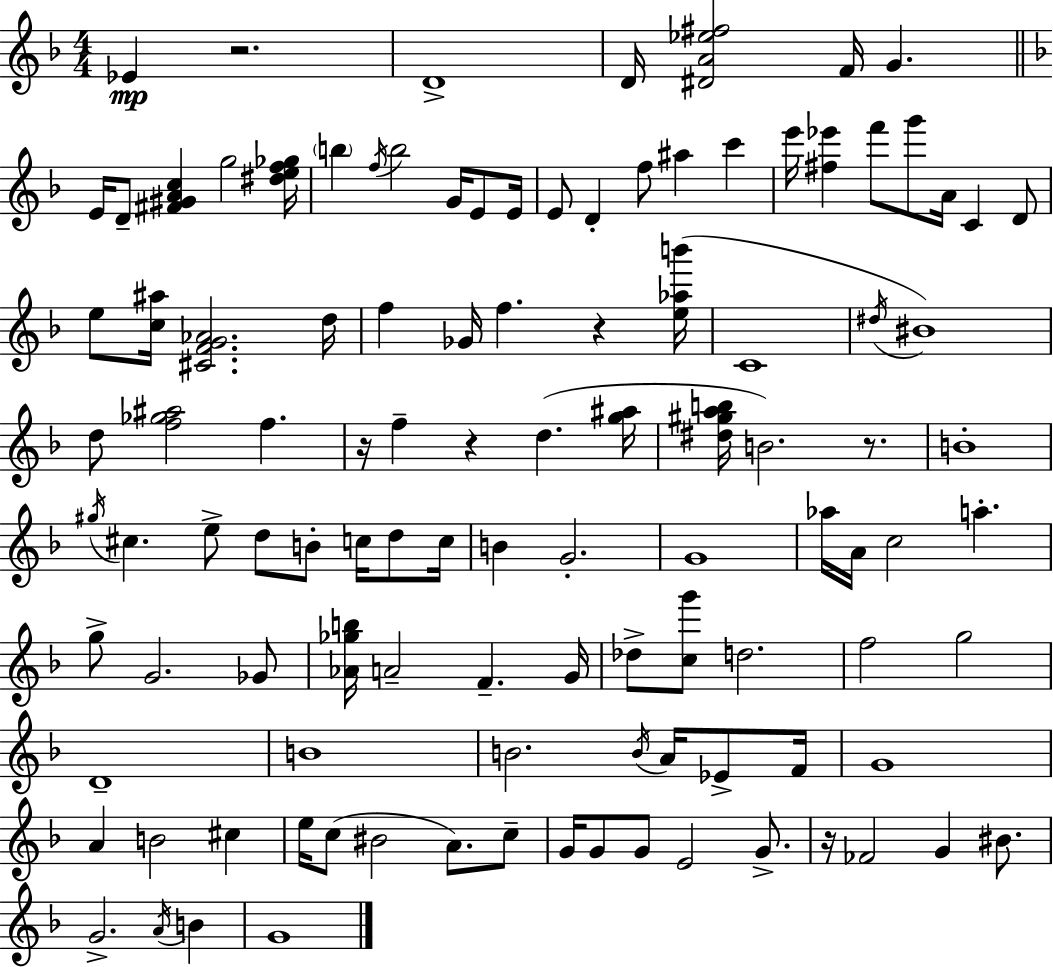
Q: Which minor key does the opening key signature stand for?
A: D minor